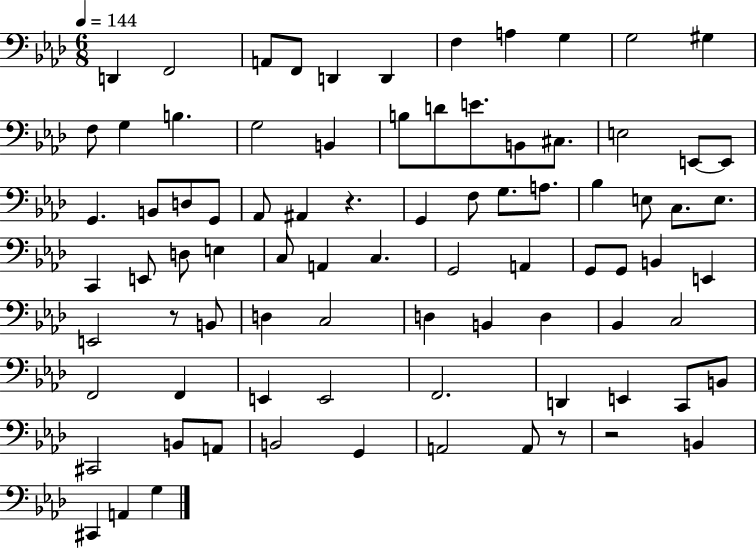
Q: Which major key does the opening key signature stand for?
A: Ab major